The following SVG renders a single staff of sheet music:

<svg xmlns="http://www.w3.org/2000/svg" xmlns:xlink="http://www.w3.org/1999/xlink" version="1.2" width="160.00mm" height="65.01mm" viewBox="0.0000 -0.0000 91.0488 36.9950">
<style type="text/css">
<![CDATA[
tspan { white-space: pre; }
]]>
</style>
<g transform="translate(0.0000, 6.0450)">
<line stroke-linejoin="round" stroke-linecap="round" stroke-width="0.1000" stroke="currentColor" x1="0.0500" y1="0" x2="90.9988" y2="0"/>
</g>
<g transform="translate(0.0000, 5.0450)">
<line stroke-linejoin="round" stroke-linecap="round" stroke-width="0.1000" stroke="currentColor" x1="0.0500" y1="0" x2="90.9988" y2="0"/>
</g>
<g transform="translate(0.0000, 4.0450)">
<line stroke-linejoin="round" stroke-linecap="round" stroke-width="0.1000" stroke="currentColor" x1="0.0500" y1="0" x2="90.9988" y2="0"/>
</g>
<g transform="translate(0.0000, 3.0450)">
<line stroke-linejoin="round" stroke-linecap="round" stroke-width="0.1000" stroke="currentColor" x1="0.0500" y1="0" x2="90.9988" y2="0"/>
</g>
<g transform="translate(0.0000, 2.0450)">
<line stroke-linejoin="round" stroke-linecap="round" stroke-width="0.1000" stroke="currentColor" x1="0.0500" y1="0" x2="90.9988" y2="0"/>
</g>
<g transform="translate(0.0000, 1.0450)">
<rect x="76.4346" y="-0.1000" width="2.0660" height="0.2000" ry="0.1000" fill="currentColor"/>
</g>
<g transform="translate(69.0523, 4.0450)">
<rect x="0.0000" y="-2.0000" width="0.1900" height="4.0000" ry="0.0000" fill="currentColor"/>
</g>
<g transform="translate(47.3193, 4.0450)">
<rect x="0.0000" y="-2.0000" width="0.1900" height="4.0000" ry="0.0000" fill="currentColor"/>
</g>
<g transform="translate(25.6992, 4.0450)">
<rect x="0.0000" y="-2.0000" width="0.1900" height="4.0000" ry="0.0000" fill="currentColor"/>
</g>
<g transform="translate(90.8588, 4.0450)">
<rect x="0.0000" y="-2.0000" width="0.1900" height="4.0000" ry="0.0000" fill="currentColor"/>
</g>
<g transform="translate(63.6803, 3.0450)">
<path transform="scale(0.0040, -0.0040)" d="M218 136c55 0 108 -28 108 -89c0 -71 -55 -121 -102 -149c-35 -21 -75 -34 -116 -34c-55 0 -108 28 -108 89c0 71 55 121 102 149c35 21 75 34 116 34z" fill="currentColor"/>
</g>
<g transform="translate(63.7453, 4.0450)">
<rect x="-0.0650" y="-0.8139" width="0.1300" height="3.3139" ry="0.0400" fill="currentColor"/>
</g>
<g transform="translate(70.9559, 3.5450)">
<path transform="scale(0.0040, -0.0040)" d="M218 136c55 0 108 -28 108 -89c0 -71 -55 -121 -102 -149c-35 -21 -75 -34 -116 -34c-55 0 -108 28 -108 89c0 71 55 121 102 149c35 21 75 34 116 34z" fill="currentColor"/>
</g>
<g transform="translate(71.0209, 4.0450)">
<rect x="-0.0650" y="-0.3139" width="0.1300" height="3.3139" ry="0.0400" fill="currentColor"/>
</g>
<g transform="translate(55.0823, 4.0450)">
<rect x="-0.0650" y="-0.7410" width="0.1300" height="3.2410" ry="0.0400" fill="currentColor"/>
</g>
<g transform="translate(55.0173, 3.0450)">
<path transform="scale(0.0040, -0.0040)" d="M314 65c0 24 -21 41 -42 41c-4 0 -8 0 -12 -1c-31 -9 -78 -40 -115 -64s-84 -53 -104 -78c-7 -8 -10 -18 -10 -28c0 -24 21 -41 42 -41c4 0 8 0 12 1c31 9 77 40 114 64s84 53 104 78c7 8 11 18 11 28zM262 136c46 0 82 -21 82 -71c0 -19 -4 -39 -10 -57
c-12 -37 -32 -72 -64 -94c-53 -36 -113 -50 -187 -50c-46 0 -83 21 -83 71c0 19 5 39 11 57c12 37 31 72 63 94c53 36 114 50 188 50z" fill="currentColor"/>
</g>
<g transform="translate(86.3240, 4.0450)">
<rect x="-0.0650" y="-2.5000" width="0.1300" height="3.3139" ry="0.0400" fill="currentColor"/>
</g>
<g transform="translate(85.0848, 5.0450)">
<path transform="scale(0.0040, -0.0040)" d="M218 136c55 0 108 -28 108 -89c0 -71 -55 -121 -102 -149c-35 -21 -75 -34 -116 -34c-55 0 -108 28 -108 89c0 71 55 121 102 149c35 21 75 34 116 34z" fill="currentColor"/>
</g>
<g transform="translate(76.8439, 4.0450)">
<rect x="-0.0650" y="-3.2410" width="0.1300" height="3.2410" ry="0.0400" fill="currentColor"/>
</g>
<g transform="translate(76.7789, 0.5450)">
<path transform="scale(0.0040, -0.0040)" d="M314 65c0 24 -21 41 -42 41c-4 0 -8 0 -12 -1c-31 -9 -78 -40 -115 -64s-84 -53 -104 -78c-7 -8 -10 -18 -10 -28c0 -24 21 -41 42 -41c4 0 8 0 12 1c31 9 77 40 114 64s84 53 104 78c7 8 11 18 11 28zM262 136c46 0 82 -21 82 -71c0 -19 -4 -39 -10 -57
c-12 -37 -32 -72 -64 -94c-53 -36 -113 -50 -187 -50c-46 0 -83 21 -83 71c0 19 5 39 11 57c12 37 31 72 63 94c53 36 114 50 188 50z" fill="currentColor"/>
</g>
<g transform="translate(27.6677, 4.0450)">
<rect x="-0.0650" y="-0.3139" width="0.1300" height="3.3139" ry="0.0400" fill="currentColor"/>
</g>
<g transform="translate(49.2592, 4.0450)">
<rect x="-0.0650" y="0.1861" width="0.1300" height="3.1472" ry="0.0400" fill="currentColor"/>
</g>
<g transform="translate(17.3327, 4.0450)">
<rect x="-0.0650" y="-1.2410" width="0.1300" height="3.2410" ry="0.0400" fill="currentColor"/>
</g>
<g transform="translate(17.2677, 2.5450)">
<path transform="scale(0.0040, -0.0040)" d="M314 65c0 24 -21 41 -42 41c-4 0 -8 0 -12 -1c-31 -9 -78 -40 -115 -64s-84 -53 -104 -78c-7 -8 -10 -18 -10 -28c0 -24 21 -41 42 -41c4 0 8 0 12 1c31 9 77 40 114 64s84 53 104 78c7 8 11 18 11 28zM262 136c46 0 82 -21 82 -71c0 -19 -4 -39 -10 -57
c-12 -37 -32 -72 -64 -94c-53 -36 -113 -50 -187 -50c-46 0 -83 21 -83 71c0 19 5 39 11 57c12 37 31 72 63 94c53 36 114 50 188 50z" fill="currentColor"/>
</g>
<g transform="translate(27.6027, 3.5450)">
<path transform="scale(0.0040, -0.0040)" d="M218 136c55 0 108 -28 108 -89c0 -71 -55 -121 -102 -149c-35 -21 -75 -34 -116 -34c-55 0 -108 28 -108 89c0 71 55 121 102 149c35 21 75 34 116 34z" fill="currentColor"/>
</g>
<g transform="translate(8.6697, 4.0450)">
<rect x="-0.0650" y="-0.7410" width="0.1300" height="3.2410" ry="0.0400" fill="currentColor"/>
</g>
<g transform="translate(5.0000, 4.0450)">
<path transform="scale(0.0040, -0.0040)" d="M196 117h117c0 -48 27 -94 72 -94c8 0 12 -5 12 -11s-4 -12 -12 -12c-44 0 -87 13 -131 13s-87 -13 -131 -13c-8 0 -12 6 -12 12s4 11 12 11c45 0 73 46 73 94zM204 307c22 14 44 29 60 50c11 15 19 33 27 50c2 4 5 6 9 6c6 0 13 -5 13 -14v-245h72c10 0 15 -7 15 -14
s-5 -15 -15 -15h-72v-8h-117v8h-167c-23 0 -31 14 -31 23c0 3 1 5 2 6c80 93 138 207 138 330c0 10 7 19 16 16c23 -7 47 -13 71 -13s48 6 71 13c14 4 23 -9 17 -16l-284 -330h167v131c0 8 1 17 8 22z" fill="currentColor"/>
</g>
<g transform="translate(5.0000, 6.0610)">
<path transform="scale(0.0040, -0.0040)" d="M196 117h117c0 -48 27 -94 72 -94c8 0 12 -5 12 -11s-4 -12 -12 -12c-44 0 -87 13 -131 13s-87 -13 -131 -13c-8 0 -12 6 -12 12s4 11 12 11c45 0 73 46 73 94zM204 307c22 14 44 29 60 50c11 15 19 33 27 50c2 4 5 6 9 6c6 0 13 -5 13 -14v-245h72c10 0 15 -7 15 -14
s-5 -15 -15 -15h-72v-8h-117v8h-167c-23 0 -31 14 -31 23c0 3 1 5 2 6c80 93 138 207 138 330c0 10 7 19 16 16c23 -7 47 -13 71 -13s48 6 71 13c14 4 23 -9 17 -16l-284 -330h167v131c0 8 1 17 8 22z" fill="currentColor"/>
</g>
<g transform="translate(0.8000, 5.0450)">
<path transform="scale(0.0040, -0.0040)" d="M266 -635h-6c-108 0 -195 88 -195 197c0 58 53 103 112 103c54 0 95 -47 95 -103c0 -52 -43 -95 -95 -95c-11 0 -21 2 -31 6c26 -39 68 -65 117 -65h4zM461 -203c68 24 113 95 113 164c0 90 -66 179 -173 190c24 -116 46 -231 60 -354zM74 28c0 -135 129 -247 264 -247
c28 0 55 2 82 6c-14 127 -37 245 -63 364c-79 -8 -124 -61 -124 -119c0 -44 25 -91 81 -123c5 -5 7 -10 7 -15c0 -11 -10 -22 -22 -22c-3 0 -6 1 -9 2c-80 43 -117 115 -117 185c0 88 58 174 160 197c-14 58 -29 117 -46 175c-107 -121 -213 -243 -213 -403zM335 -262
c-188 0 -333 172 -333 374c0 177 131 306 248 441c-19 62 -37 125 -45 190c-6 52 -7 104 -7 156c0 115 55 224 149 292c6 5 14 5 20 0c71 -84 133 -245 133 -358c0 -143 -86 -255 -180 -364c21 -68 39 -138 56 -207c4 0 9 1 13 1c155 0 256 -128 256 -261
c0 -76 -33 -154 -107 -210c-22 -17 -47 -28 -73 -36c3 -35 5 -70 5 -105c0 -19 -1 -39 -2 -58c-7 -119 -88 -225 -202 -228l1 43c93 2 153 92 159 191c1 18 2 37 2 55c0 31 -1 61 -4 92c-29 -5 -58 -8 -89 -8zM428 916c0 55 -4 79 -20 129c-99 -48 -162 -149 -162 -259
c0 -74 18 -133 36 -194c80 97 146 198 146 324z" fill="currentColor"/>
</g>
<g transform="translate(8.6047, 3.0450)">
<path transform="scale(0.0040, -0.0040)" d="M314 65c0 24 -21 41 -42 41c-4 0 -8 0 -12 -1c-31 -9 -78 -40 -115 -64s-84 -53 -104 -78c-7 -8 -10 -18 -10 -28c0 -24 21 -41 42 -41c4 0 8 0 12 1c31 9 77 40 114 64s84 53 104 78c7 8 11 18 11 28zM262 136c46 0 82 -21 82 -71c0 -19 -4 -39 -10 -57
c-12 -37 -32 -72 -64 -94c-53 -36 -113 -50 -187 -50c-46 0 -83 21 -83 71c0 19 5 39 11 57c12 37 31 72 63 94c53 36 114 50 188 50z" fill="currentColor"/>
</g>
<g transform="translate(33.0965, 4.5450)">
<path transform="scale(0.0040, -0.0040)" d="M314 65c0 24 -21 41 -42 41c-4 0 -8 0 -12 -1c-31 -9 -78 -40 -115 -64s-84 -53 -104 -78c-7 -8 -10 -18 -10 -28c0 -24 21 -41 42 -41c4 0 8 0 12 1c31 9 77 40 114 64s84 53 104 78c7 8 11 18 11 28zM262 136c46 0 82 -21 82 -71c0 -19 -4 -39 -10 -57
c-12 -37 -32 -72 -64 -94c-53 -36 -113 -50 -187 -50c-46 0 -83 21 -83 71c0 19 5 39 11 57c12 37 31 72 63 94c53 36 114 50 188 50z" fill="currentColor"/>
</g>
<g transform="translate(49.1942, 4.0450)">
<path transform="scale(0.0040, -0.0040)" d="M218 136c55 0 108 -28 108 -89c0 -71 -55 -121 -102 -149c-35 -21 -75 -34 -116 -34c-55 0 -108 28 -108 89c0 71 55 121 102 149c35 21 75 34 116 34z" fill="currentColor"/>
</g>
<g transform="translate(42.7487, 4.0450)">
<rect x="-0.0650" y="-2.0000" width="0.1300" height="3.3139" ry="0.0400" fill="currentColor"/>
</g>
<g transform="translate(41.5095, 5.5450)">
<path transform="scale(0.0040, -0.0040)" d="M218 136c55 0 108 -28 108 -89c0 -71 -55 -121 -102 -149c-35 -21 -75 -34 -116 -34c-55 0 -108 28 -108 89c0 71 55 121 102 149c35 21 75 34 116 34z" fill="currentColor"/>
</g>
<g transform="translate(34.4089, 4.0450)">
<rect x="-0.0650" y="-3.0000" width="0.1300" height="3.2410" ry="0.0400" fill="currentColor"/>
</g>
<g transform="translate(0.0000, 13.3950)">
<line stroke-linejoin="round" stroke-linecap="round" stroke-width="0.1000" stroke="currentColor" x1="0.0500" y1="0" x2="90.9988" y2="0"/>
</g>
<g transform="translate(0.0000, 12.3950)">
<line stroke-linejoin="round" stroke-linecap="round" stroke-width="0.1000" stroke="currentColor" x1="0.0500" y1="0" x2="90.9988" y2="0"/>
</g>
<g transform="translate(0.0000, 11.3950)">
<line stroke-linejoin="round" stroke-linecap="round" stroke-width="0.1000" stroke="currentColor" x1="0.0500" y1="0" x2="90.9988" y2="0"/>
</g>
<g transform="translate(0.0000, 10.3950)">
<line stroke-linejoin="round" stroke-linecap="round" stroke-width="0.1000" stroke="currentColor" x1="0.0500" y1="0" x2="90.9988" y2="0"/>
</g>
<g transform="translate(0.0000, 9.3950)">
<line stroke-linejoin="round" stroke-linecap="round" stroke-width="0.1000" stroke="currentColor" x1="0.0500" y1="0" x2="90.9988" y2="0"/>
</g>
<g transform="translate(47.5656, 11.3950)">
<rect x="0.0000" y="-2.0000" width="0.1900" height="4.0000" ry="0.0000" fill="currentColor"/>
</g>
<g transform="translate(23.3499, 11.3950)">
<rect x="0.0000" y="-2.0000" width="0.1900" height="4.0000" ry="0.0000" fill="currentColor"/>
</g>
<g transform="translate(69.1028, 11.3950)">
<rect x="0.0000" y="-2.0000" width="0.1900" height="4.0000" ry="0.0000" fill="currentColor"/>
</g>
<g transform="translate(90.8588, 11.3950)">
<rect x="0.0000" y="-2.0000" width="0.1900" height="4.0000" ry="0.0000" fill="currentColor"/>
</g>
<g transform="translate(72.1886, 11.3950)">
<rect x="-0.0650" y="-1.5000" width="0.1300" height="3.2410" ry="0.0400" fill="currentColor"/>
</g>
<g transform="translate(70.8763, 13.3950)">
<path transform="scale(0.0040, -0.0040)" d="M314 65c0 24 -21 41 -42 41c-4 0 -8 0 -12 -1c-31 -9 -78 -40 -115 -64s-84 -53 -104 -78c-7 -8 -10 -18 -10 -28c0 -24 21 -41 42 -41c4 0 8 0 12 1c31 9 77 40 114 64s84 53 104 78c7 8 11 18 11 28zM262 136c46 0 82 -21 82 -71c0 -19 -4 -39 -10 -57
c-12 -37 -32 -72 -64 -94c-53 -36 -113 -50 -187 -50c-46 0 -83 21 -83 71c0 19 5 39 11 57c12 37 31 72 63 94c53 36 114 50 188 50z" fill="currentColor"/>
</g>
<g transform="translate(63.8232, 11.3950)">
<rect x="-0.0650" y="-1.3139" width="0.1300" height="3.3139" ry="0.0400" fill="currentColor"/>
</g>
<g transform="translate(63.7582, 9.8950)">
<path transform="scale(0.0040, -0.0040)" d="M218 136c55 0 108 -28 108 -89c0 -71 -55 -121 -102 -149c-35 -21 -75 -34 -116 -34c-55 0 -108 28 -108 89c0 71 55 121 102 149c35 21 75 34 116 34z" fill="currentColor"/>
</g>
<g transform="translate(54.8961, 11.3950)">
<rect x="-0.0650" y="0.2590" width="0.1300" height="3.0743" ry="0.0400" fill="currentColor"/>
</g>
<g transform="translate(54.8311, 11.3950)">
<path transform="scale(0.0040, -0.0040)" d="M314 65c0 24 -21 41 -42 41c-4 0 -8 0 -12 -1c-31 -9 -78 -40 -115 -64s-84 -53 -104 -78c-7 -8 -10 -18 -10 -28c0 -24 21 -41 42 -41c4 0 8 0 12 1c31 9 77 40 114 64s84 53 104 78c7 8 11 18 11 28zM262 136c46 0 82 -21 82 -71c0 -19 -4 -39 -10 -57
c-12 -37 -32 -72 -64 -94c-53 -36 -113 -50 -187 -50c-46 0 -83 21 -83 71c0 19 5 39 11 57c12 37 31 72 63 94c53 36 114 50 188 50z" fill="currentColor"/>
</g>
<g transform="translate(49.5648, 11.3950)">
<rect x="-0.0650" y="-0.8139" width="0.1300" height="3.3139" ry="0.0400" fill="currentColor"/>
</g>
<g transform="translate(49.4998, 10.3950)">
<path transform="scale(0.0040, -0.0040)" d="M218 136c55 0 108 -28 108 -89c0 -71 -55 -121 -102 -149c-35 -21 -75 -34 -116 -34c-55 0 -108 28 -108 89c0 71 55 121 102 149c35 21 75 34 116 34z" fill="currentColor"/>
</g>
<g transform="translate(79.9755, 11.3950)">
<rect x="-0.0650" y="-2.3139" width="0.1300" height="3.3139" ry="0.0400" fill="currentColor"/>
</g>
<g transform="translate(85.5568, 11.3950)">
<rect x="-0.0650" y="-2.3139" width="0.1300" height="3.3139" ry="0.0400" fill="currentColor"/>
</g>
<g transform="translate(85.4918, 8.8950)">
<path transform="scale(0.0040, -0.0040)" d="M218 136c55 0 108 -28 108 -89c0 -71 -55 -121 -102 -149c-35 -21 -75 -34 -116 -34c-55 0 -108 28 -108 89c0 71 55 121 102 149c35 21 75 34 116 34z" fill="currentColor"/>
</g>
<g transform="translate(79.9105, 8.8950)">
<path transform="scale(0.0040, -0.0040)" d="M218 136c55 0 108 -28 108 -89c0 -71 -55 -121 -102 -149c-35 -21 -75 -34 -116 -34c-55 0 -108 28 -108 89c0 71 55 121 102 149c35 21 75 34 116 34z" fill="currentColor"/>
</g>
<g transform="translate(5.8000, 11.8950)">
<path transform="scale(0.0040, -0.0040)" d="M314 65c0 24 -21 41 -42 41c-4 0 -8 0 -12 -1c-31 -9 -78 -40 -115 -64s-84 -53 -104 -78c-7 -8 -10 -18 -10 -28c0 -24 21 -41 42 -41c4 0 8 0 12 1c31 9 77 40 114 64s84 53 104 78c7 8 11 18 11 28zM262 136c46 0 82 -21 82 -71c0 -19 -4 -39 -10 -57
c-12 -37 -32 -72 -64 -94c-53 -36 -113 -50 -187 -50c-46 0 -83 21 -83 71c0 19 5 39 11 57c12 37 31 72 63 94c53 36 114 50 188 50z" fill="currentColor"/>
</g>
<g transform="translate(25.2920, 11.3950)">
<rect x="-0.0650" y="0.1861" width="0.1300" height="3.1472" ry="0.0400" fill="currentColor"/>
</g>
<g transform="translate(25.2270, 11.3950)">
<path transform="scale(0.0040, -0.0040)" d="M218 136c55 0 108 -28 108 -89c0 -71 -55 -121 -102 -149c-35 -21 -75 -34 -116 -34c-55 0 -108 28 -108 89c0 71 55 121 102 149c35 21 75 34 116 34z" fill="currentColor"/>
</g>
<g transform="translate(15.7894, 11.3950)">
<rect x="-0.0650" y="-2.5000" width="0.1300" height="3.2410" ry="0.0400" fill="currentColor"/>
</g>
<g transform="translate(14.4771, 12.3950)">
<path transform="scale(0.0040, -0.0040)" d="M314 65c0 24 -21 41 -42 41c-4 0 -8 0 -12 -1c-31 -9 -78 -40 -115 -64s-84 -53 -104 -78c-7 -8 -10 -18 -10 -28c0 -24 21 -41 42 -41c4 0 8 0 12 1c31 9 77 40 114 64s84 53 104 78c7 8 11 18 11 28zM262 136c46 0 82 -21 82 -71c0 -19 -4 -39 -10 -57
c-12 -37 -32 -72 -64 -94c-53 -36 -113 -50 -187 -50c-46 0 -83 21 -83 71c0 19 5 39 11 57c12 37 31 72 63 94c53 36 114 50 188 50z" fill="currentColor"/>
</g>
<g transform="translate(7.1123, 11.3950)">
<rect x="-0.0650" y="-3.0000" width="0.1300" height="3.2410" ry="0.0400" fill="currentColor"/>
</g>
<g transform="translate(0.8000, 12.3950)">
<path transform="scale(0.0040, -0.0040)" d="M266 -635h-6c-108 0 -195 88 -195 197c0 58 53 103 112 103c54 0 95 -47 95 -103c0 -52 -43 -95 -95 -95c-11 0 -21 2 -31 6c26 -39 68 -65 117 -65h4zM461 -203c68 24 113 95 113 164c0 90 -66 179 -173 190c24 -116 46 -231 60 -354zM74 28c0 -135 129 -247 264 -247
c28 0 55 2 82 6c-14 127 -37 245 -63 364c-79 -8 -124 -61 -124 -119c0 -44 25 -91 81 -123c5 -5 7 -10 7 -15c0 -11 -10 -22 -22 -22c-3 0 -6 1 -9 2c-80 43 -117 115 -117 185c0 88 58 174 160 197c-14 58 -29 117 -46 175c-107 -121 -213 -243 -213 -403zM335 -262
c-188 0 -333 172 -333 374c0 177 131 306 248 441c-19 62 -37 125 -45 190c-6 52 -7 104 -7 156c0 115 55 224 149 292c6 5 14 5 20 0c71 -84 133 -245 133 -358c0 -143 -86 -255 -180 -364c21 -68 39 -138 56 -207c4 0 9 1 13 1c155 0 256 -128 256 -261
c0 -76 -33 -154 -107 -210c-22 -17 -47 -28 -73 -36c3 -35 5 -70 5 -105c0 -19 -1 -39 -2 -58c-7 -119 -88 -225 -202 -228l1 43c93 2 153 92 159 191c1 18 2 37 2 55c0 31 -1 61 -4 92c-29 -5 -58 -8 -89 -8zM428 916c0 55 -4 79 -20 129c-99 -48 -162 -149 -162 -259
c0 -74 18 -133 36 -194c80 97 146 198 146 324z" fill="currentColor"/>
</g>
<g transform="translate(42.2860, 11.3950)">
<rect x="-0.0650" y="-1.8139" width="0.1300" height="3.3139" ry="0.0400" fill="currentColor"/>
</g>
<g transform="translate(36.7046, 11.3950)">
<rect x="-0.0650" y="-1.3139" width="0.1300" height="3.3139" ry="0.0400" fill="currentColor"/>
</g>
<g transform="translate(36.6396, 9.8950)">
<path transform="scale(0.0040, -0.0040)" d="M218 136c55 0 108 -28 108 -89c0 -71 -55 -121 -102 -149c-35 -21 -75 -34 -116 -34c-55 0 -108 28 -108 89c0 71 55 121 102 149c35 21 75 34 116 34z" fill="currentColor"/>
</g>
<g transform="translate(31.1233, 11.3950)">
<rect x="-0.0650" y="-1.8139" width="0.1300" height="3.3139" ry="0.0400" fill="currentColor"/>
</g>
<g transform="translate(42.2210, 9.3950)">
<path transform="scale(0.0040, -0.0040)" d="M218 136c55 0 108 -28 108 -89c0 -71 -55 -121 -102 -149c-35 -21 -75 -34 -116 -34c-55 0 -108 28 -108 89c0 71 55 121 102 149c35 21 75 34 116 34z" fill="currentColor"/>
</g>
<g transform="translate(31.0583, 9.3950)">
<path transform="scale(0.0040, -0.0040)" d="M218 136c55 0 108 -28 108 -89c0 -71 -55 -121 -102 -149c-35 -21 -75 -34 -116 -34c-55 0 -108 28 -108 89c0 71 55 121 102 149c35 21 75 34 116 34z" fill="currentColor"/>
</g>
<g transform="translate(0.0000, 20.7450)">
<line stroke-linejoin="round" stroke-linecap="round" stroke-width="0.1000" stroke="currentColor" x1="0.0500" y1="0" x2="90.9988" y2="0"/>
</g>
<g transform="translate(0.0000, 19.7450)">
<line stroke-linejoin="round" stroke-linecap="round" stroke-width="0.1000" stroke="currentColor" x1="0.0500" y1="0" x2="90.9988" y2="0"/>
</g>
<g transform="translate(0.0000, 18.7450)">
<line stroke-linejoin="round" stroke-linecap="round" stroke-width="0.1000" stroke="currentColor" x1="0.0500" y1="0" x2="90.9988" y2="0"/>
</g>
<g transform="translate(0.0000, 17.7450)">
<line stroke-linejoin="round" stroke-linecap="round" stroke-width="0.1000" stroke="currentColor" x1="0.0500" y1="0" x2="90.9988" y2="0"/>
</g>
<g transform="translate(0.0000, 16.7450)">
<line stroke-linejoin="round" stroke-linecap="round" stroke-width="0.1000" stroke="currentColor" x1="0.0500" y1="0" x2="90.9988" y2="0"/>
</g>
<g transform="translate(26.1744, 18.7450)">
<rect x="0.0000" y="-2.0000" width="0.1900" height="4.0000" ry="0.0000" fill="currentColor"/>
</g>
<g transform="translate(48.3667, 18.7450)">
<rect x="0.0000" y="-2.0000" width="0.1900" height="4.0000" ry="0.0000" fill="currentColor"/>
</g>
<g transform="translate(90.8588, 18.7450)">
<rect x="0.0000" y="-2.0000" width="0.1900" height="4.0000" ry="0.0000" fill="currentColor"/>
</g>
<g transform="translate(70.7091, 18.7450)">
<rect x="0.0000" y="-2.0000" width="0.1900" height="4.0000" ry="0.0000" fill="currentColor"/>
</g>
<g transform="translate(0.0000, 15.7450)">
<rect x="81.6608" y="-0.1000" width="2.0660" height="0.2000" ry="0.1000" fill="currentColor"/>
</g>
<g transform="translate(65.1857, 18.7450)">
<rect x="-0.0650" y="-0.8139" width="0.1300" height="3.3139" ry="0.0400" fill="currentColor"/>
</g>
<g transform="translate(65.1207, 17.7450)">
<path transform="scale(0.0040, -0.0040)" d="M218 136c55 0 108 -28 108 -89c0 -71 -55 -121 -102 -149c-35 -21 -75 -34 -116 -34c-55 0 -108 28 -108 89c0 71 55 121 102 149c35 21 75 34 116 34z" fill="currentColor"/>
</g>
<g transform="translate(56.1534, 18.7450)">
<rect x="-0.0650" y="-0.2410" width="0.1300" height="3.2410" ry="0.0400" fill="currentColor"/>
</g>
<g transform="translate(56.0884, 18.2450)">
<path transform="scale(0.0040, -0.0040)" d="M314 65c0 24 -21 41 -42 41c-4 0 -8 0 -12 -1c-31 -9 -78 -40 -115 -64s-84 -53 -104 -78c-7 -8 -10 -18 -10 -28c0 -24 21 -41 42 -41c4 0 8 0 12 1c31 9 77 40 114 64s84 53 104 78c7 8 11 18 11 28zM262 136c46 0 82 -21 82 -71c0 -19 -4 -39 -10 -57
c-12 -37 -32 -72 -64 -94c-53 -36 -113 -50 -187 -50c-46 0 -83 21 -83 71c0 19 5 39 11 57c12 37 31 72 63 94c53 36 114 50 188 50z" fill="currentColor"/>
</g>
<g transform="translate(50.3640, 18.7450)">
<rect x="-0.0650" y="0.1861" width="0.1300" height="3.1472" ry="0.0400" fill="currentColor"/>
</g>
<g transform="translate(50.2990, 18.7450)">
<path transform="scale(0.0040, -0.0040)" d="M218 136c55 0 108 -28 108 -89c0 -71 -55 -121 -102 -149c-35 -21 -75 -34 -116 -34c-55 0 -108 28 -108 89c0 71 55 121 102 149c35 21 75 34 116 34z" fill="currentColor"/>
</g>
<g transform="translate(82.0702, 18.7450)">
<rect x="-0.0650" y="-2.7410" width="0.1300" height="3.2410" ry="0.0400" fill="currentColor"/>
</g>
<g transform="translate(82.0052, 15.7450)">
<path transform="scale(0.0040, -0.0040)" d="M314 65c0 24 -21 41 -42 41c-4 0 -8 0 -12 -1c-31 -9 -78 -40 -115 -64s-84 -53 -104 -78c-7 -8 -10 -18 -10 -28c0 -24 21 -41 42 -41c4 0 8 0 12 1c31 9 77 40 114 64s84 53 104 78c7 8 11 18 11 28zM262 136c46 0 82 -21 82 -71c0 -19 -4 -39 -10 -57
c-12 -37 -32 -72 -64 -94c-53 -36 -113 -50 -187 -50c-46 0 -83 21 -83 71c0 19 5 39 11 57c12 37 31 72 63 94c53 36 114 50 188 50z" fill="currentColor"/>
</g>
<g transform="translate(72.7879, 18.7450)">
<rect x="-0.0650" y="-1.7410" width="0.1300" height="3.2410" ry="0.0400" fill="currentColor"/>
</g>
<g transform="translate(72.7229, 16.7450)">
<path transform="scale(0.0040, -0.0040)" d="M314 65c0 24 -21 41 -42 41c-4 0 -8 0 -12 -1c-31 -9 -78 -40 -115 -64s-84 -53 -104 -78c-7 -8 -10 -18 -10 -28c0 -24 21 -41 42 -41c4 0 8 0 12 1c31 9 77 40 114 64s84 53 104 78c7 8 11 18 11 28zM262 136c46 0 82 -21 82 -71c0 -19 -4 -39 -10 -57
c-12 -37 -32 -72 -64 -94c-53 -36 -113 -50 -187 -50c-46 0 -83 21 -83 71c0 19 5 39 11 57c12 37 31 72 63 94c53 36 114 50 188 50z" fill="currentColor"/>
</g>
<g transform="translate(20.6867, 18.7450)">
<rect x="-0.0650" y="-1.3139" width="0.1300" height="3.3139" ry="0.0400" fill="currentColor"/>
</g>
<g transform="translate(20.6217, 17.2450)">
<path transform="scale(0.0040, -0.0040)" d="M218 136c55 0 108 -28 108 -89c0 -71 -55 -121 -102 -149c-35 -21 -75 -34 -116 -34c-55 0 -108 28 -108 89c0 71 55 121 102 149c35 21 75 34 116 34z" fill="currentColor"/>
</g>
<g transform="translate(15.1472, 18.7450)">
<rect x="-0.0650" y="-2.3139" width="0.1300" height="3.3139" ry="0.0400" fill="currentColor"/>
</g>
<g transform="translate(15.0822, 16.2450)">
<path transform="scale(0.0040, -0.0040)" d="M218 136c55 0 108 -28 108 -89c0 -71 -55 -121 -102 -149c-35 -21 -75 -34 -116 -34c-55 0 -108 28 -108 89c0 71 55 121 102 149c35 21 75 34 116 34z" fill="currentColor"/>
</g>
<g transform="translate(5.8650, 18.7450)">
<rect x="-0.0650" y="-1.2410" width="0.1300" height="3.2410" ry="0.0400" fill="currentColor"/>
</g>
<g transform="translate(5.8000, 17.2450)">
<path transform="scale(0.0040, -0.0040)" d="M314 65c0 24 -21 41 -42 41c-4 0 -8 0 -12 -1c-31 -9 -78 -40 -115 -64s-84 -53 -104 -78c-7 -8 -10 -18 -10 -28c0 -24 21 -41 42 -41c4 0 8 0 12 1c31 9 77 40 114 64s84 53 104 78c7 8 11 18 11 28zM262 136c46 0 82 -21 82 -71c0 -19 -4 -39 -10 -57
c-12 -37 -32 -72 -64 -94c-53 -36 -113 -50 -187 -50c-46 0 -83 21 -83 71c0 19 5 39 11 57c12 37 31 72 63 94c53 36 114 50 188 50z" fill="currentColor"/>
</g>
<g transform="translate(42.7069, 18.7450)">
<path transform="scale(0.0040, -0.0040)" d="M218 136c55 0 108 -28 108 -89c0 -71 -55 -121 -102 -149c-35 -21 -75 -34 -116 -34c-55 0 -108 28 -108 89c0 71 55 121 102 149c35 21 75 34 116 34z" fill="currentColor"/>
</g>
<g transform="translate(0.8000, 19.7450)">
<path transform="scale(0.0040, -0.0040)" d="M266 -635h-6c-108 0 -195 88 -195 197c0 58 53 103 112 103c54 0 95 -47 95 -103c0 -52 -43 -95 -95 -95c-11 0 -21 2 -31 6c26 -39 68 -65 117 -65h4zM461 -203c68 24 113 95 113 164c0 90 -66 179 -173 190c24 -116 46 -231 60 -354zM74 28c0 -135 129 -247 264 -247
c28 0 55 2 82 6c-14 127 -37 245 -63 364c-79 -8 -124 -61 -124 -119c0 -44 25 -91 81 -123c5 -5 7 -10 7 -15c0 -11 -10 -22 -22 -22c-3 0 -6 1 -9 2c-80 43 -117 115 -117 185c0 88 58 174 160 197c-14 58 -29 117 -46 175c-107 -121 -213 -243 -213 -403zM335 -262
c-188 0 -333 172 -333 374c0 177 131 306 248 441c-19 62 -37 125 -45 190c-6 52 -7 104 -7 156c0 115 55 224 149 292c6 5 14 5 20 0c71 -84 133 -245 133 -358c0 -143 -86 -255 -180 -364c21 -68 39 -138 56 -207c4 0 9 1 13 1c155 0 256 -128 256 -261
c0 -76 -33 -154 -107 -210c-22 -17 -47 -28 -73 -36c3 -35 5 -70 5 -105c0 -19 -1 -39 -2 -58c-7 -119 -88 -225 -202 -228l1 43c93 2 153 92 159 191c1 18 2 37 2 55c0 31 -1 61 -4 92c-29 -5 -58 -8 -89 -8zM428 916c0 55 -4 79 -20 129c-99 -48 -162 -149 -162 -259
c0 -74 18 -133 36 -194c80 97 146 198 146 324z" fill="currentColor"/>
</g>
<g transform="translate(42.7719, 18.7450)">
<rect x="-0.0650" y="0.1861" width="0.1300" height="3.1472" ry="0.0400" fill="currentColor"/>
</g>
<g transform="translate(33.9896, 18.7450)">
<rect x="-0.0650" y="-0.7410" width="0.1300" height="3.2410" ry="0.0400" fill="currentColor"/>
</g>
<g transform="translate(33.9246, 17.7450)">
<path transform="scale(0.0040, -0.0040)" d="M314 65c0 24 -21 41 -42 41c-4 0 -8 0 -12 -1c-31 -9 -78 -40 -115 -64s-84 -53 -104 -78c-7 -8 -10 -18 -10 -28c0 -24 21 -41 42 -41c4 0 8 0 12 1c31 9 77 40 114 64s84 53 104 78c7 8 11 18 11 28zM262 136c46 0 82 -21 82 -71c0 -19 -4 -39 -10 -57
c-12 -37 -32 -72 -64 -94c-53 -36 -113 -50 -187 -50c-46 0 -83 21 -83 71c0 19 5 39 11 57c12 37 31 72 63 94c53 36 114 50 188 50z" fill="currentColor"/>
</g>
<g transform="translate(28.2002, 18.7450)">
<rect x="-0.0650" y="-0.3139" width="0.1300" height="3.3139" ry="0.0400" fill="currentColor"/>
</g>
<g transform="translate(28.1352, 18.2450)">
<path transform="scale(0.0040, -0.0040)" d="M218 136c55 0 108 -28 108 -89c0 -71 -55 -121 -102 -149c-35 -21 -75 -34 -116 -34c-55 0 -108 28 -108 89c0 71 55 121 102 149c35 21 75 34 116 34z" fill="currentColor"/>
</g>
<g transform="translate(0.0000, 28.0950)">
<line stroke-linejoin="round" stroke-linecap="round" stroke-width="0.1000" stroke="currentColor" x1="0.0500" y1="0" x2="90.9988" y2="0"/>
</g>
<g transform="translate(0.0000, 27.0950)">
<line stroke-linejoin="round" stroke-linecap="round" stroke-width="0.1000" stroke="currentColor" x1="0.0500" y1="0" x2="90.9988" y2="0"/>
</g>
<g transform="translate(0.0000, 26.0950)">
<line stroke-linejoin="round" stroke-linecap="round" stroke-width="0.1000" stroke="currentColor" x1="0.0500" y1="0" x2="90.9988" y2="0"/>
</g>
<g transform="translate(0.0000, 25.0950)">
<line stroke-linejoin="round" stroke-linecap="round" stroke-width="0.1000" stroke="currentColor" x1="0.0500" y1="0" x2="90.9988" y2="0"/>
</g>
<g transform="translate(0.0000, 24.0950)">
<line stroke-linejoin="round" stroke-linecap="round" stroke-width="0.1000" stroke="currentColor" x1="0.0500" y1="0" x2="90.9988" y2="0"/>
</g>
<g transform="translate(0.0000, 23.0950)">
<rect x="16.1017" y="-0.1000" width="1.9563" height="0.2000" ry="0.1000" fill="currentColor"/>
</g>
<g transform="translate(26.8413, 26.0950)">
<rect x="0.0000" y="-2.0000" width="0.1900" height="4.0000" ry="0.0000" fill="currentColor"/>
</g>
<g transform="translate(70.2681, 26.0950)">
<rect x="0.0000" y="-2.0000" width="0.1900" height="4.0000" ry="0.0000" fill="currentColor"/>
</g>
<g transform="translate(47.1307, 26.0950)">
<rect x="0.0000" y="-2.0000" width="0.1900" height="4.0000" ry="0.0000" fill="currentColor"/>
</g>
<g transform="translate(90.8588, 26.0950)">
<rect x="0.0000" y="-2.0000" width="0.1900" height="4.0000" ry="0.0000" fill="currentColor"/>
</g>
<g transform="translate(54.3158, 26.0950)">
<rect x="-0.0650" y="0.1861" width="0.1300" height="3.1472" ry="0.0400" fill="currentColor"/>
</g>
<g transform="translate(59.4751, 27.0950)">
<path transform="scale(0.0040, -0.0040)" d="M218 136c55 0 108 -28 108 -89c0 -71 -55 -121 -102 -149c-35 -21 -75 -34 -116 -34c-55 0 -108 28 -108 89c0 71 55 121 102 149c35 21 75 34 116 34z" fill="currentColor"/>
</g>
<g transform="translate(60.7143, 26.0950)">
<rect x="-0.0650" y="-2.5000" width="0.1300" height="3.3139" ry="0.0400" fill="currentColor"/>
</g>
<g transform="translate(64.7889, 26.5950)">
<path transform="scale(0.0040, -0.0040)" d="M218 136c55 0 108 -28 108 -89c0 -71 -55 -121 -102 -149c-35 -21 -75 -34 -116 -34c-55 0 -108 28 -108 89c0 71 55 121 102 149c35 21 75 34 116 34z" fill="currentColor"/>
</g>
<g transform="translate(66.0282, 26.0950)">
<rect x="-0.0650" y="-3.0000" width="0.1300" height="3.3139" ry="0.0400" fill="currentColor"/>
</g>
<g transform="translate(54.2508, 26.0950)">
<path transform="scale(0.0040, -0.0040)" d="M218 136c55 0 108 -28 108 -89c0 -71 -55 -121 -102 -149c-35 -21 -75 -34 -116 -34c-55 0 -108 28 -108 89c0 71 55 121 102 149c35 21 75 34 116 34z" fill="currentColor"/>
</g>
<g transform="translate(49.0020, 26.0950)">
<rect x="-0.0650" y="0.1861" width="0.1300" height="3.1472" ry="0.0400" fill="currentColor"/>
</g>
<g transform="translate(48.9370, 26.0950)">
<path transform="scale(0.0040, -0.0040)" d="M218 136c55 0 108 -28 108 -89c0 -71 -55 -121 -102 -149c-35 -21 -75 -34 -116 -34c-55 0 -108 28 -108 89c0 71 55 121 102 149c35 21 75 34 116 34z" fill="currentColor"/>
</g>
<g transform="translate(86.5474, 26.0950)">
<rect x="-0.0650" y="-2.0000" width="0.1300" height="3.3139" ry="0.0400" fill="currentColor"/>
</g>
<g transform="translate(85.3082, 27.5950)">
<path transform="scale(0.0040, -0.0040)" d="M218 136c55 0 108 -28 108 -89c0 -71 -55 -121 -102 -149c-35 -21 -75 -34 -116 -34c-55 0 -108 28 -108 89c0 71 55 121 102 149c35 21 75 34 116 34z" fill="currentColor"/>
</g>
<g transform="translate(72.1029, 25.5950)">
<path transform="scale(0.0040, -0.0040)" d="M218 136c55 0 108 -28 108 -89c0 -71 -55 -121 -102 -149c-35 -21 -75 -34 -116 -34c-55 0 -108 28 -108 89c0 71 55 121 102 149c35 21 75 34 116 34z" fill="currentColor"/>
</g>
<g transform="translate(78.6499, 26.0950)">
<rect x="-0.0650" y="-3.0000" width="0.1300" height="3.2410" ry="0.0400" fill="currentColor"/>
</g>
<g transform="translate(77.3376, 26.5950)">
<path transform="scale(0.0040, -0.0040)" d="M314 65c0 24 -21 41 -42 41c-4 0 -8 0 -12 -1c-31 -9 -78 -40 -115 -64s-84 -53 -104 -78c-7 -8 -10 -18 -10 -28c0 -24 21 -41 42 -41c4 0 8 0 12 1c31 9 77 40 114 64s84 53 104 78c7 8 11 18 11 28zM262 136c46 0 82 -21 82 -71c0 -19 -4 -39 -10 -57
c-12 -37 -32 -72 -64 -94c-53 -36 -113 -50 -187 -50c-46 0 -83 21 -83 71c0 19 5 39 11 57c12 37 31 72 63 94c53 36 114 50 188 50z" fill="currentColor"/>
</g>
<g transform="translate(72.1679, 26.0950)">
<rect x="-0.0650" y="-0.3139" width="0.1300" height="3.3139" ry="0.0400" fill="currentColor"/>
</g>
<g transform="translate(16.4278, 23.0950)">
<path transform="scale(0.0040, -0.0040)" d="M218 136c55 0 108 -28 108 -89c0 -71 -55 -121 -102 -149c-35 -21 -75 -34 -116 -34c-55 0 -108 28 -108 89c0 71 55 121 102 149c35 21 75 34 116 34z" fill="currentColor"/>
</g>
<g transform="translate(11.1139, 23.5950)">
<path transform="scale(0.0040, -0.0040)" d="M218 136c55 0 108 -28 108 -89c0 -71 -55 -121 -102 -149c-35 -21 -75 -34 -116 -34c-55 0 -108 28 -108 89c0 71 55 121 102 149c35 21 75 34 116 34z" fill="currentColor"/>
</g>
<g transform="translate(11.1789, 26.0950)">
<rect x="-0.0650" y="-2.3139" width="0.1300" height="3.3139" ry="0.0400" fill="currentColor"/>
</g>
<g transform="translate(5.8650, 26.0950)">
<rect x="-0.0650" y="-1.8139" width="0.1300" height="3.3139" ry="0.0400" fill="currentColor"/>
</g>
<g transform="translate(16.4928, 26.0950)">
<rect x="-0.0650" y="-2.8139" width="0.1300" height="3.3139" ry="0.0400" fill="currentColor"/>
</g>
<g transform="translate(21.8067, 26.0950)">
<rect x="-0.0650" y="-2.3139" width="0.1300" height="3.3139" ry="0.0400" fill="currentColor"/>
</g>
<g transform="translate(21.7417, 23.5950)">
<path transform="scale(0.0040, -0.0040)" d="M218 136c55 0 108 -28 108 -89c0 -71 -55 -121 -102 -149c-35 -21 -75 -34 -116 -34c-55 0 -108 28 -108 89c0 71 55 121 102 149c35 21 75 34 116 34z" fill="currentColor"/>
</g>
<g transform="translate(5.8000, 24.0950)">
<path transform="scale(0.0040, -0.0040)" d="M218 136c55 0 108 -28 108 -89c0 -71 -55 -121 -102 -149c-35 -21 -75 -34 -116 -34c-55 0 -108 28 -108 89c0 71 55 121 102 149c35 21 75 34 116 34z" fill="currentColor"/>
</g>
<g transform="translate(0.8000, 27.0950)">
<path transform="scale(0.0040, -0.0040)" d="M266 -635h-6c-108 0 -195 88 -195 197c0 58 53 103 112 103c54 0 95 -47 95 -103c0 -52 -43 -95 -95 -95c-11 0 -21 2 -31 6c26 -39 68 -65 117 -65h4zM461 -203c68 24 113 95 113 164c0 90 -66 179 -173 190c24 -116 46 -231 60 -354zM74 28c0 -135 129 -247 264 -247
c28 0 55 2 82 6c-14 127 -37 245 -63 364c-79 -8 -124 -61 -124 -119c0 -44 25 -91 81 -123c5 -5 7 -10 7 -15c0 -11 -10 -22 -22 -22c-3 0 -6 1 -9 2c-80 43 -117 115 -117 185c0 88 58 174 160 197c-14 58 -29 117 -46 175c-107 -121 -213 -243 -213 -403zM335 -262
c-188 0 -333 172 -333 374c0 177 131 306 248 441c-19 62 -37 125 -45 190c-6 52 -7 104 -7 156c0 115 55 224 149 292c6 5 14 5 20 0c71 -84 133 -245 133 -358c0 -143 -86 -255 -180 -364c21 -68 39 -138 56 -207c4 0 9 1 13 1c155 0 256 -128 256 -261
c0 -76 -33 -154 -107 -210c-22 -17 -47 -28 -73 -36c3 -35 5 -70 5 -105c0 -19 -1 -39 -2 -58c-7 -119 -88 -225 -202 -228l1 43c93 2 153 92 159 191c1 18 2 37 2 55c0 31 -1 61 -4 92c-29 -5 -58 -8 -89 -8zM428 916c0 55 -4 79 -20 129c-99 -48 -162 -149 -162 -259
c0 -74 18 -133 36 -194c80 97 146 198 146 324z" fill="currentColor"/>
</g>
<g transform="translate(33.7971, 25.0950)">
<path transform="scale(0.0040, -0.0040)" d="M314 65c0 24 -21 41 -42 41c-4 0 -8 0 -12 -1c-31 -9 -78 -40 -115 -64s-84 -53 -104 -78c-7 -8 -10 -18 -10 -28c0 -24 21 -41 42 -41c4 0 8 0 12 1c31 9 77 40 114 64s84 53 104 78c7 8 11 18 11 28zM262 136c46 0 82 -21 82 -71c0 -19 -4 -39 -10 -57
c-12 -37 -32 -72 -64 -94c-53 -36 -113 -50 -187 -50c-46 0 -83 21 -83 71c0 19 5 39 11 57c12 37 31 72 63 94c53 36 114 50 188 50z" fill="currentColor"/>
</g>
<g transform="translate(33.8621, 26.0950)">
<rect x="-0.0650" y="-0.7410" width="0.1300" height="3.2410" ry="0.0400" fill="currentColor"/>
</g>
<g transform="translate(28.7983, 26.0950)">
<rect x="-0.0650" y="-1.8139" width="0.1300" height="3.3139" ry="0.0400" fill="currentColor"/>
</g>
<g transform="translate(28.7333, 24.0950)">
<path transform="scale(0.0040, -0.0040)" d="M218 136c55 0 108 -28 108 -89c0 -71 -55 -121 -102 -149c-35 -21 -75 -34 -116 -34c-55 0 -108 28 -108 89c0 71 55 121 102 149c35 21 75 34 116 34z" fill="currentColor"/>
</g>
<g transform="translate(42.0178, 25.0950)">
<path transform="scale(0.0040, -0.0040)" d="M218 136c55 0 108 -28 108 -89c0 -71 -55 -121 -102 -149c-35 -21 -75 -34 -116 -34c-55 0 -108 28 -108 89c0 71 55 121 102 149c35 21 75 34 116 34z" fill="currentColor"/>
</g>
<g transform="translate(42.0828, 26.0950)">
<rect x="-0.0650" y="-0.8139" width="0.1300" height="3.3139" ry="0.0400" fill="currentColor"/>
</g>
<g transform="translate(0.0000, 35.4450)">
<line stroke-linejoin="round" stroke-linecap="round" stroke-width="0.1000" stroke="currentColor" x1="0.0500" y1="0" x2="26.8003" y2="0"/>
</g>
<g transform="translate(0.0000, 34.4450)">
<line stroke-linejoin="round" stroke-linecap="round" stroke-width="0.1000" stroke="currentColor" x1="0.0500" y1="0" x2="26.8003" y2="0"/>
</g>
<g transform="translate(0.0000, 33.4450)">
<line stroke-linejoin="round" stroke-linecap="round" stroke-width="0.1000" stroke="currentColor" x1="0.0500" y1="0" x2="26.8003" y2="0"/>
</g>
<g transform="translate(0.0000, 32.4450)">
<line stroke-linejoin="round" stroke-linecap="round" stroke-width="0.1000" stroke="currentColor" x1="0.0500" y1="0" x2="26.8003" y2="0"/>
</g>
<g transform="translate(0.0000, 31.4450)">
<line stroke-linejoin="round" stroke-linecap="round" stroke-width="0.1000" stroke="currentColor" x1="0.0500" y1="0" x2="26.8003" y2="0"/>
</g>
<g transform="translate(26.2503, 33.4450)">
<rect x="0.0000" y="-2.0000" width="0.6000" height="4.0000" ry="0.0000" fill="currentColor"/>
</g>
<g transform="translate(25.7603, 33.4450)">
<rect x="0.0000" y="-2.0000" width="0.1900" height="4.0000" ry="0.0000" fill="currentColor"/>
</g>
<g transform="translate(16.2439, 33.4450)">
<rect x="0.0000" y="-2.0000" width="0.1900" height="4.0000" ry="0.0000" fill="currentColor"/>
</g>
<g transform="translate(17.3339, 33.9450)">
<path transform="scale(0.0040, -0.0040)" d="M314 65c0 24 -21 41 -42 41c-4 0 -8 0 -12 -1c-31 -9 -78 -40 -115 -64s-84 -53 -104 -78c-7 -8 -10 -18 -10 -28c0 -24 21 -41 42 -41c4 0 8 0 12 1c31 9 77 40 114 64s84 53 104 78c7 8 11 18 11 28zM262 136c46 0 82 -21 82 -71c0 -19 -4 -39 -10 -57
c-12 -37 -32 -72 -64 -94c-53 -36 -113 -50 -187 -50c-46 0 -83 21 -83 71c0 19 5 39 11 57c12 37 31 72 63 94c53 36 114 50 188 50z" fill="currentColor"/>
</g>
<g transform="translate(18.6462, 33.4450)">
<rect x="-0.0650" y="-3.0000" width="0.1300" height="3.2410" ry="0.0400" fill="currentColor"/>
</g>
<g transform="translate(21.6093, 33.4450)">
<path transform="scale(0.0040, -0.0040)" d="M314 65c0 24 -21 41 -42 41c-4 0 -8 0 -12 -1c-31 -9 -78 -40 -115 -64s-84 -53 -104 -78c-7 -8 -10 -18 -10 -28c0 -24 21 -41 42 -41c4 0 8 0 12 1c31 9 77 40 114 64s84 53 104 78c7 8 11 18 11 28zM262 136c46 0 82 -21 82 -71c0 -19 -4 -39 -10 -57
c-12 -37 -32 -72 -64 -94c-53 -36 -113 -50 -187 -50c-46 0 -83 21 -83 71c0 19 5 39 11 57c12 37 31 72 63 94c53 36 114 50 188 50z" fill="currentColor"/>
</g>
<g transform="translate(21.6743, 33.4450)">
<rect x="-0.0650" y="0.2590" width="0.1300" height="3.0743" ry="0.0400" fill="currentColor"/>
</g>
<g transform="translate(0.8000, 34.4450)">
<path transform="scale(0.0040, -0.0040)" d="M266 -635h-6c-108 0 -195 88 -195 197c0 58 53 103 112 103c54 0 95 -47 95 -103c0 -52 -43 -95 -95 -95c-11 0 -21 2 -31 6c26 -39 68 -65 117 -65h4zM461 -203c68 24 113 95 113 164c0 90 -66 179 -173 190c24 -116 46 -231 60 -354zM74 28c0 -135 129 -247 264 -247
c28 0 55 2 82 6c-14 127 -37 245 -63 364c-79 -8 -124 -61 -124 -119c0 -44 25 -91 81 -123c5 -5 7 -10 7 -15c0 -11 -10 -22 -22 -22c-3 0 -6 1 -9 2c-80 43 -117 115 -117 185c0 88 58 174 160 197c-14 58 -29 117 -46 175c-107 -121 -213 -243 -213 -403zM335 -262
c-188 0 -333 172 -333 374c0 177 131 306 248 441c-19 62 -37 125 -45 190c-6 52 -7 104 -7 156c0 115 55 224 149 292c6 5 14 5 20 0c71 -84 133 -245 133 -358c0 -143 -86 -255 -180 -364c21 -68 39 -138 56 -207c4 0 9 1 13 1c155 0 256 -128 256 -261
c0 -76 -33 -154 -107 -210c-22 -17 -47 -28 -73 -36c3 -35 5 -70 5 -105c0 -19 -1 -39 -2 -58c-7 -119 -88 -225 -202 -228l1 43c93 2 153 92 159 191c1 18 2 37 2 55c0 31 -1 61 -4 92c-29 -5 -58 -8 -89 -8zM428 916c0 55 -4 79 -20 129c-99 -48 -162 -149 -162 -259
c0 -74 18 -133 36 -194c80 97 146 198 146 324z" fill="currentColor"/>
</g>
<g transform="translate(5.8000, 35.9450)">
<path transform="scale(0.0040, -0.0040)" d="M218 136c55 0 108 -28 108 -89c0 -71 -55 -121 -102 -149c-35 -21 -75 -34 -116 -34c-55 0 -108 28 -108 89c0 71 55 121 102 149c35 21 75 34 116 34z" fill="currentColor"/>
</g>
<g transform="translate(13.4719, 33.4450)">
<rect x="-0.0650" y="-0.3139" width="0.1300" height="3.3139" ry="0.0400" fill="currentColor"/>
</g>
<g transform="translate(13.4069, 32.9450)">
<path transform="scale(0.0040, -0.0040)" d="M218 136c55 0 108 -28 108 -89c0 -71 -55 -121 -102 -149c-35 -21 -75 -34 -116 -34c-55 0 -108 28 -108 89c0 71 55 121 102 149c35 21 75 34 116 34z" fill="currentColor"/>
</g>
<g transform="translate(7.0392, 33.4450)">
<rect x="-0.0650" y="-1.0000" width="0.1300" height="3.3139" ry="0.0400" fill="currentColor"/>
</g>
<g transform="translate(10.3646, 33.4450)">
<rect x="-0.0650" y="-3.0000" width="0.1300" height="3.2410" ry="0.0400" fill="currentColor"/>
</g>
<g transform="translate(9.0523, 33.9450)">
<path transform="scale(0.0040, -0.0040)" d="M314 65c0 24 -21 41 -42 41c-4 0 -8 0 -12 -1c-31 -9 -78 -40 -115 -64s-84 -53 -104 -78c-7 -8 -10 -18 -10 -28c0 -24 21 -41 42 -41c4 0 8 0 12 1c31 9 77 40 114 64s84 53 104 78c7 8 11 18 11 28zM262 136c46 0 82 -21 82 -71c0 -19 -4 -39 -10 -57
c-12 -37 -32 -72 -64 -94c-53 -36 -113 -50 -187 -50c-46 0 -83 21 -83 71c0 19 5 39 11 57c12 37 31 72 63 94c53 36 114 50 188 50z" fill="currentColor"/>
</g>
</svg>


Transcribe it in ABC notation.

X:1
T:
M:4/4
L:1/8
K:C
d4 e4 | c2 A4 F2 | B2 d4 d2 | c2 b4 G2 |
A4 G4 | B2 f2 e2 f2 | d2 B4 e2 | E4 g2 g2 |
e4 g2 e2 | c2 d4 B2 | B2 c4 d2 | f4 a4 |
f2 g2 a2 g2 | f2 d4 d2 | B2 B2 G2 A2 | c2 A4 F2 |
D2 A4 c2 | A4 B4 |]